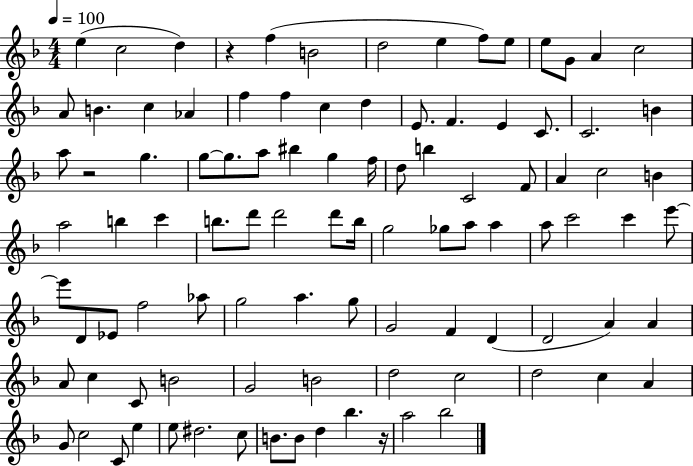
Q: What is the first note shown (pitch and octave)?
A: E5